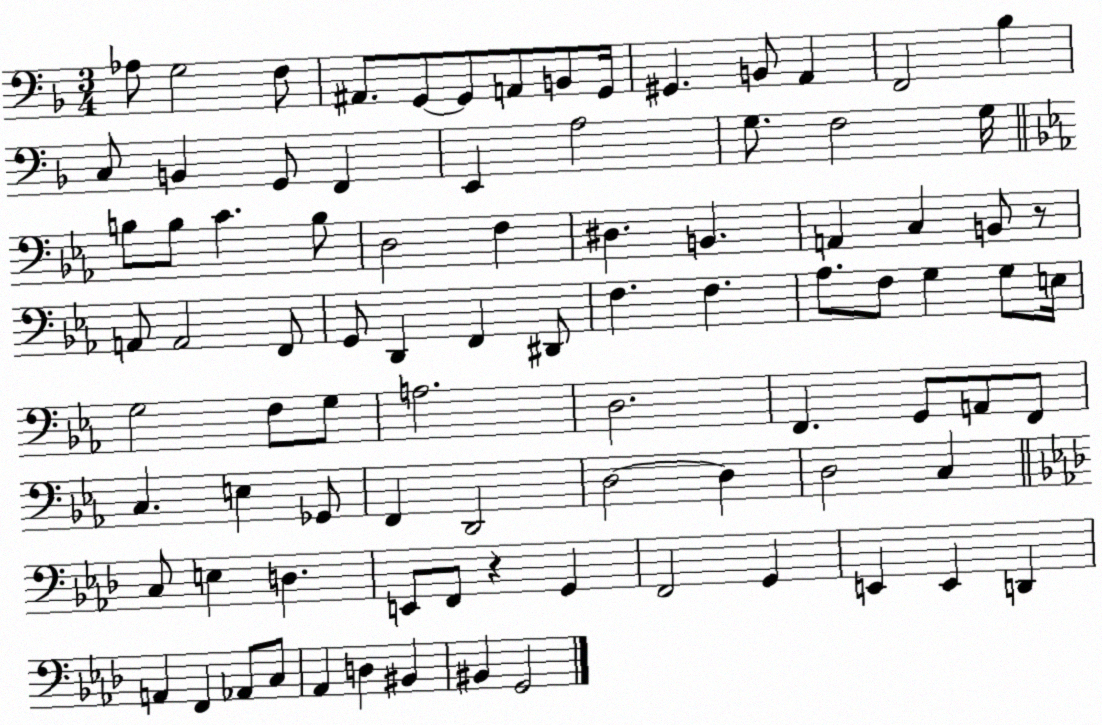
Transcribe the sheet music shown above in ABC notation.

X:1
T:
M:3/4
L:1/8
K:F clef=bass
_A, G,4 F, | ^A,,3/2 G,,- G,, =A,, =B,, G,,/2 | ^G,,3 =B,, A,,2 | F,,4 B,2 |
C, =B,,2 G,, F,,2 | E,,2 A,4 | G,3/2 F,4 G,/2 ||
K:Cm clef=bass
=B, =B, C3 =B, | D,4 F,2 | ^D,3 =B,,3 | =A,,2 C,2 =B,, z |
=A,, =A,,4 F,, | G,, D,,2 F,,2 ^D,, | F,3 F,3 | A,3/2 F, G,2 G, =E,/2 |
G,4 F, G, | =A,6 | D,6 | F,,3 G,, =A,, F,, |
C,3 =E,2 _G,, | F,,2 D,,4 | D,4- D,2 | D,4 C,2 ||
K:Fm clef=bass
C, =E,2 =D,3 | =E,, F,, z2 G,,2 | F,,4 G,,2 | =E,,2 =E,,2 =D,,2 |
=A,,2 F,,2 _A,, C, | A,,2 =D,2 ^B,,2 | ^B,,2 G,,4 |]